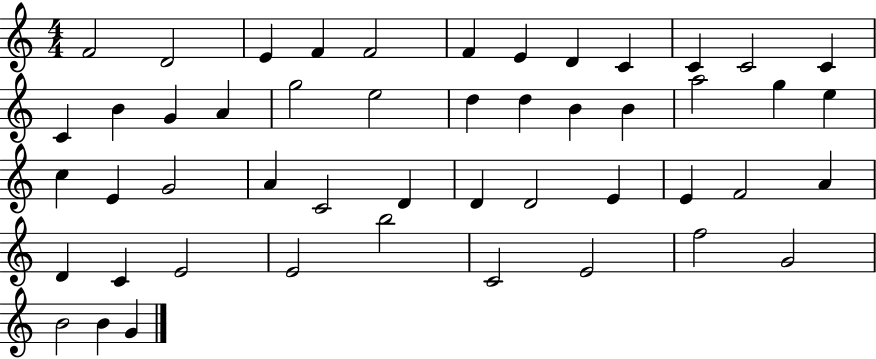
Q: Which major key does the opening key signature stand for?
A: C major